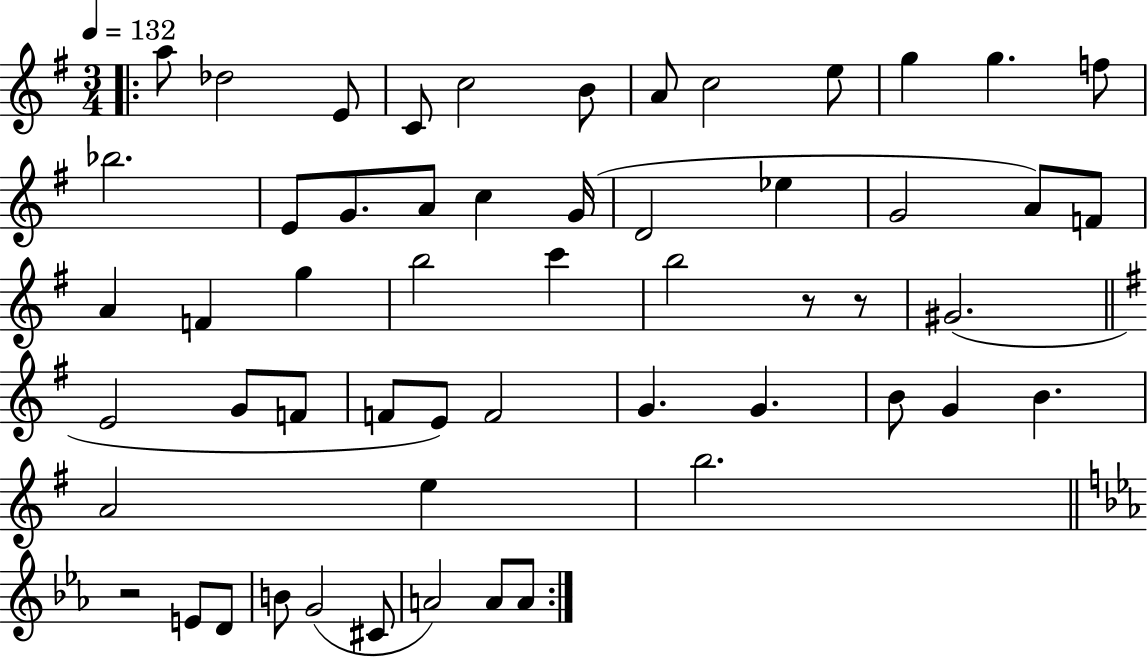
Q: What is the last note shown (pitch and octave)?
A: A4